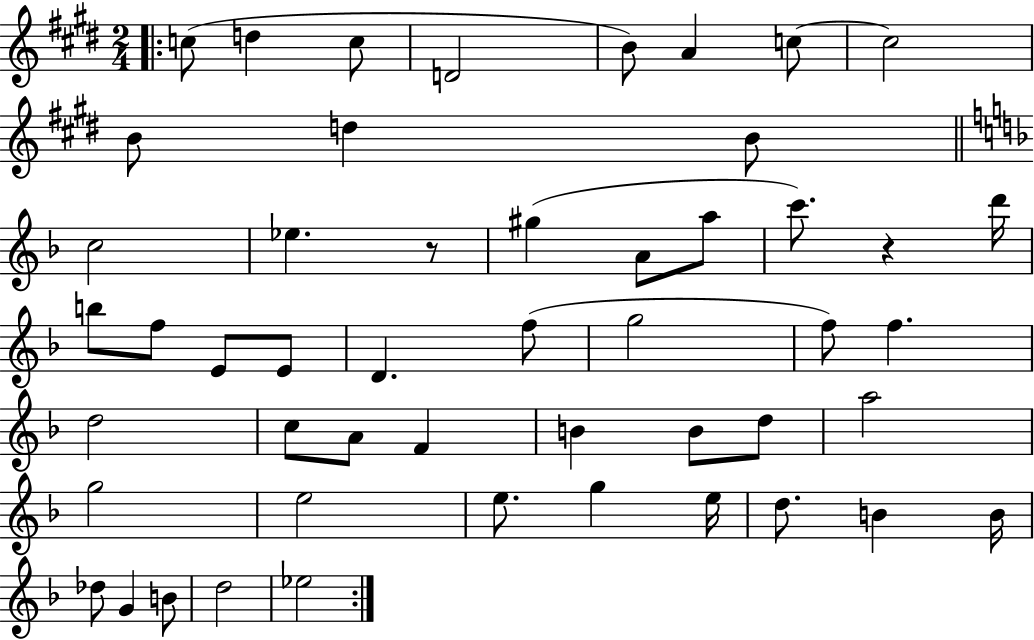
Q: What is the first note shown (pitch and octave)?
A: C5